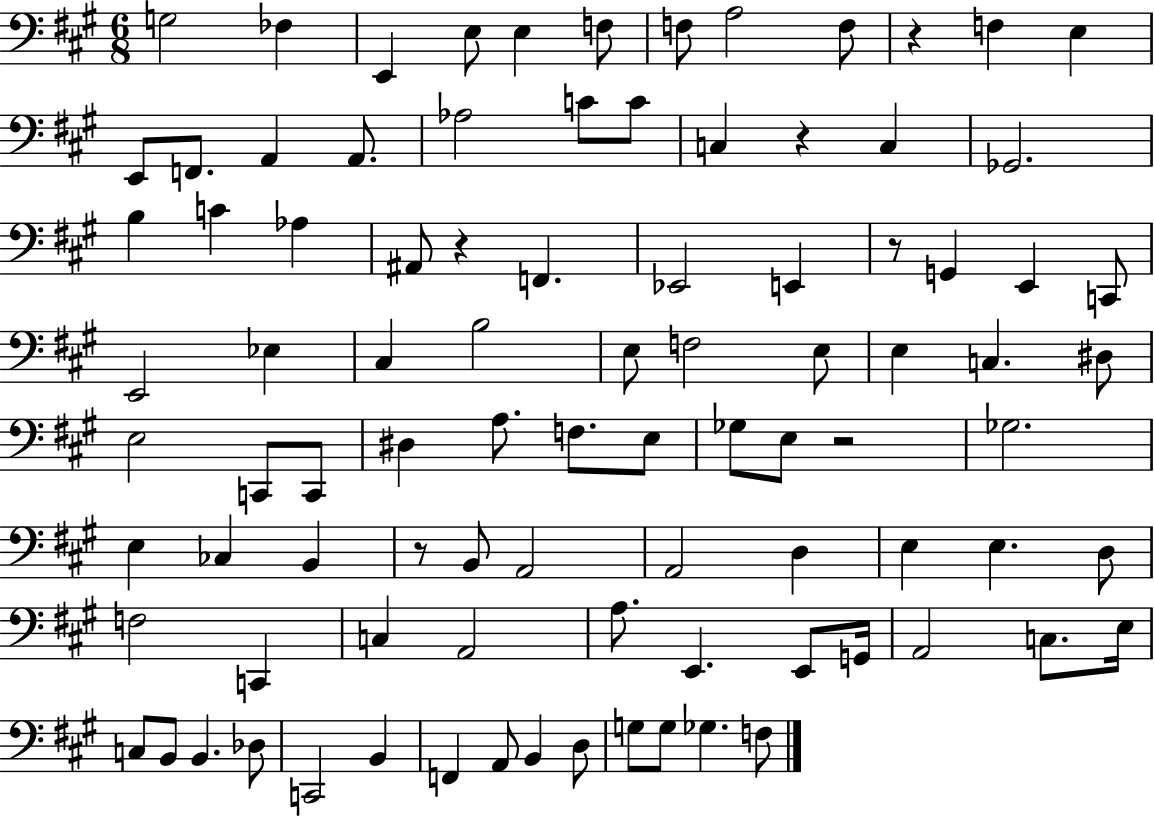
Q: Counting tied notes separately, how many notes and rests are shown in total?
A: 92